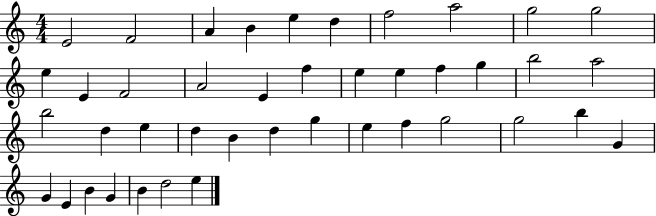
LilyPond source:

{
  \clef treble
  \numericTimeSignature
  \time 4/4
  \key c \major
  e'2 f'2 | a'4 b'4 e''4 d''4 | f''2 a''2 | g''2 g''2 | \break e''4 e'4 f'2 | a'2 e'4 f''4 | e''4 e''4 f''4 g''4 | b''2 a''2 | \break b''2 d''4 e''4 | d''4 b'4 d''4 g''4 | e''4 f''4 g''2 | g''2 b''4 g'4 | \break g'4 e'4 b'4 g'4 | b'4 d''2 e''4 | \bar "|."
}